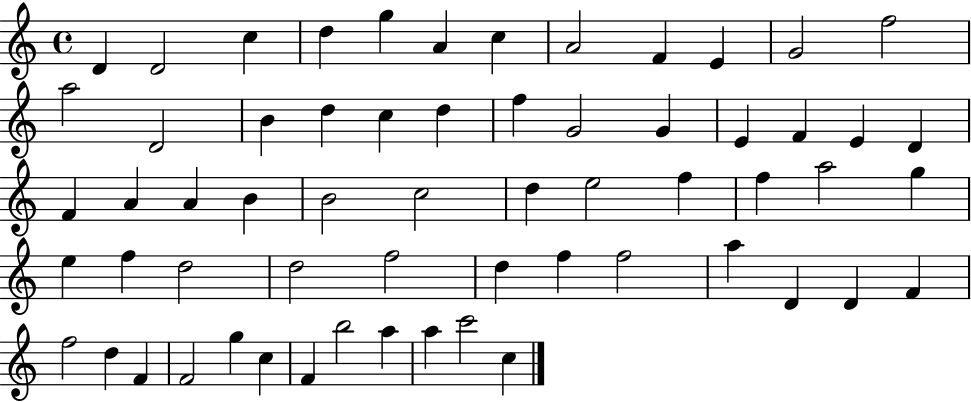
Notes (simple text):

D4/q D4/h C5/q D5/q G5/q A4/q C5/q A4/h F4/q E4/q G4/h F5/h A5/h D4/h B4/q D5/q C5/q D5/q F5/q G4/h G4/q E4/q F4/q E4/q D4/q F4/q A4/q A4/q B4/q B4/h C5/h D5/q E5/h F5/q F5/q A5/h G5/q E5/q F5/q D5/h D5/h F5/h D5/q F5/q F5/h A5/q D4/q D4/q F4/q F5/h D5/q F4/q F4/h G5/q C5/q F4/q B5/h A5/q A5/q C6/h C5/q